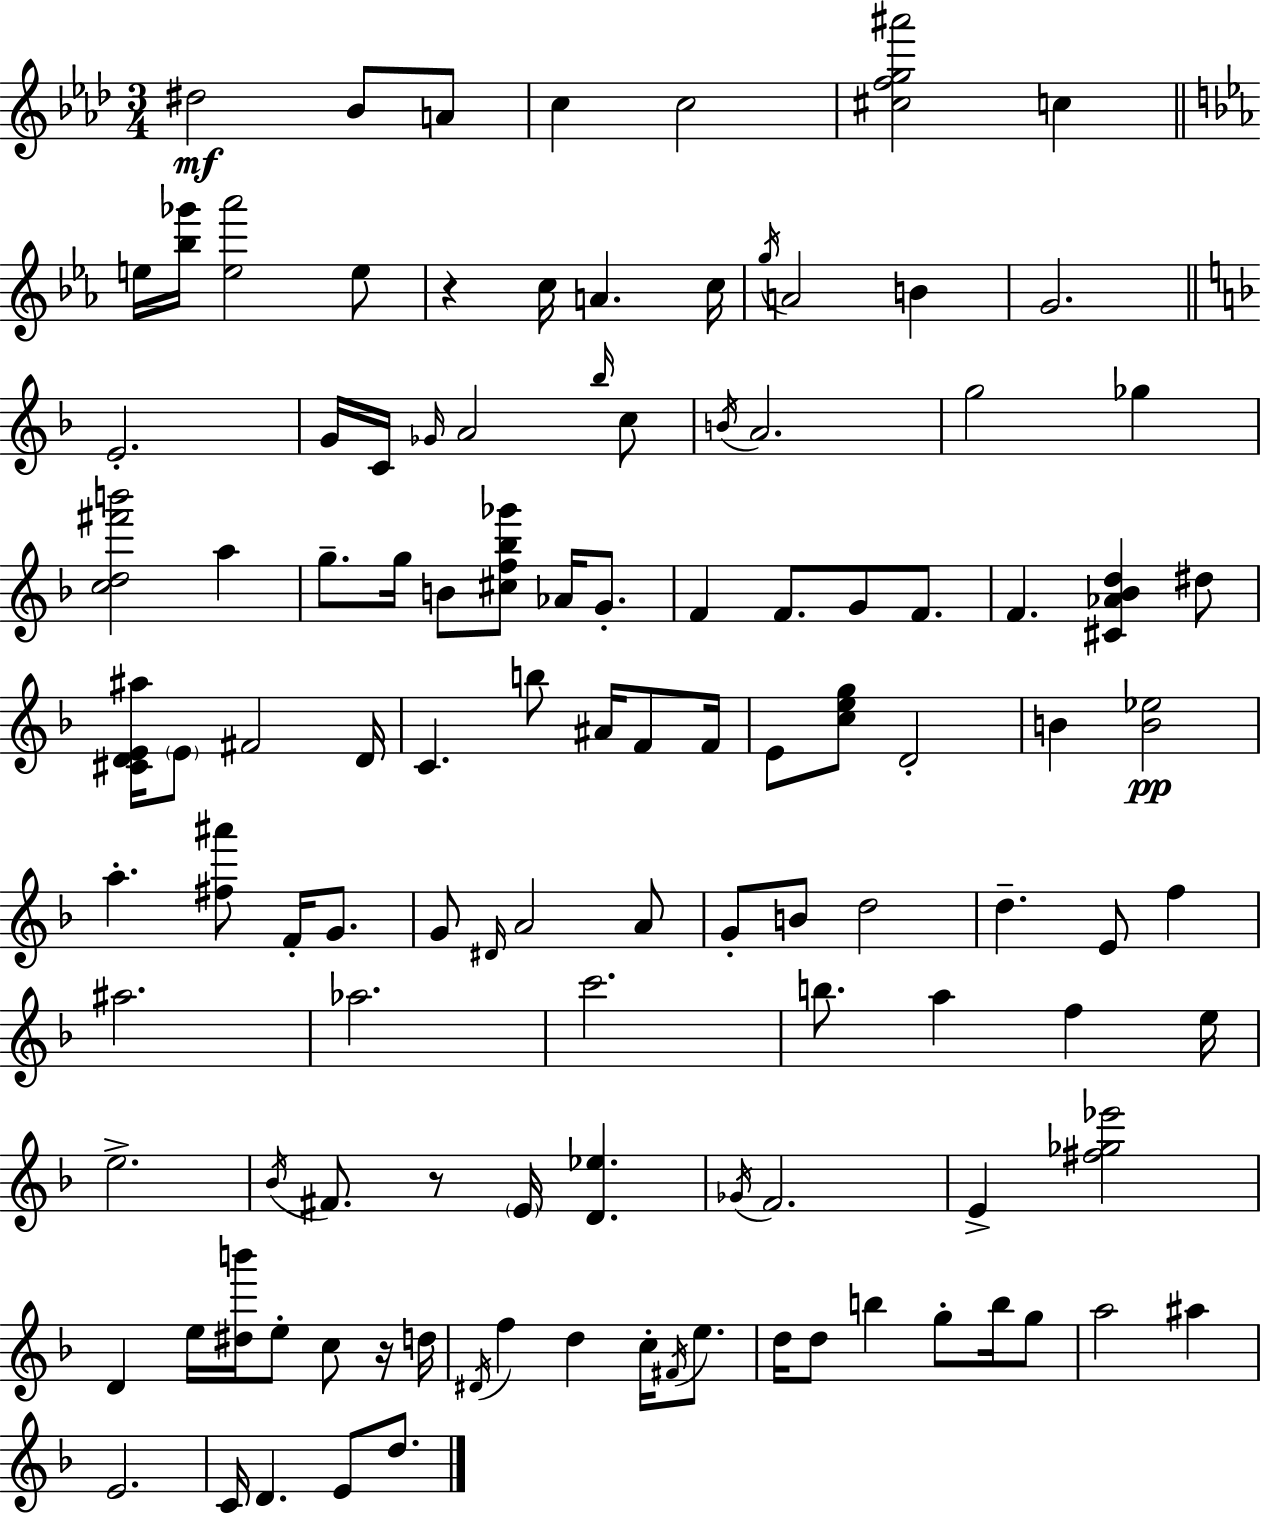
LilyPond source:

{
  \clef treble
  \numericTimeSignature
  \time 3/4
  \key aes \major
  dis''2\mf bes'8 a'8 | c''4 c''2 | <cis'' f'' g'' ais'''>2 c''4 | \bar "||" \break \key c \minor e''16 <bes'' ges'''>16 <e'' aes'''>2 e''8 | r4 c''16 a'4. c''16 | \acciaccatura { g''16 } a'2 b'4 | g'2. | \break \bar "||" \break \key f \major e'2.-. | g'16 c'16 \grace { ges'16 } a'2 \grace { bes''16 } c''8 | \acciaccatura { b'16 } a'2. | g''2 ges''4 | \break <c'' d'' fis''' b'''>2 a''4 | g''8.-- g''16 b'8 <cis'' f'' bes'' ges'''>8 aes'16 g'8.-. | f'4 f'8. g'8 f'8. | f'4. <cis' aes' bes' d''>4 dis''8 | \break <cis' d' e' ais''>16 \parenthesize e'8 fis'2 d'16 | c'4. b''8 ais'16 f'8 f'16 | e'8 <c'' e'' g''>8 d'2-. | b'4 <b' ees''>2\pp | \break a''4.-. <fis'' ais'''>8 f'16-. g'8. | g'8 \grace { dis'16 } a'2 a'8 | g'8-. b'8 d''2 | d''4.-- e'8 f''4 | \break ais''2. | aes''2. | c'''2. | b''8. a''4 f''4 e''16 | \break e''2.-> | \acciaccatura { bes'16 } fis'8. r8 \parenthesize e'16 <d' ees''>4. | \acciaccatura { ges'16 } f'2. | e'4-> <fis'' ges'' ees'''>2 | \break d'4 e''16 <dis'' b'''>16 e''8-. c''8 r16 d''16 | \acciaccatura { dis'16 } f''4 d''4 c''16-. \acciaccatura { fis'16 } e''8. | d''16 d''8 b''4 g''8-. b''16 g''8 | a''2 ais''4 | \break e'2. | c'16 d'4. e'8 d''8. | \bar "|."
}